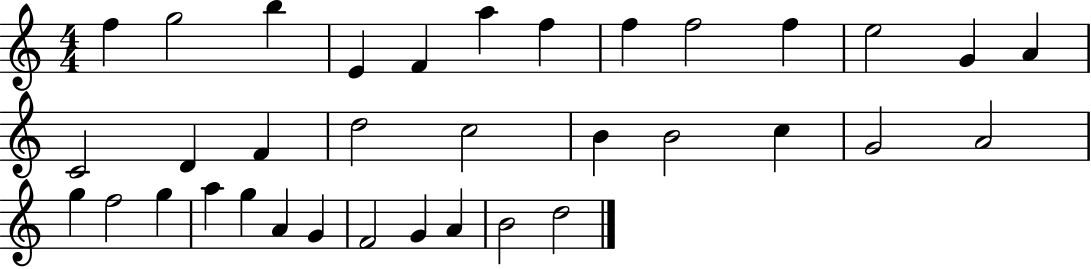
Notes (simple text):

F5/q G5/h B5/q E4/q F4/q A5/q F5/q F5/q F5/h F5/q E5/h G4/q A4/q C4/h D4/q F4/q D5/h C5/h B4/q B4/h C5/q G4/h A4/h G5/q F5/h G5/q A5/q G5/q A4/q G4/q F4/h G4/q A4/q B4/h D5/h